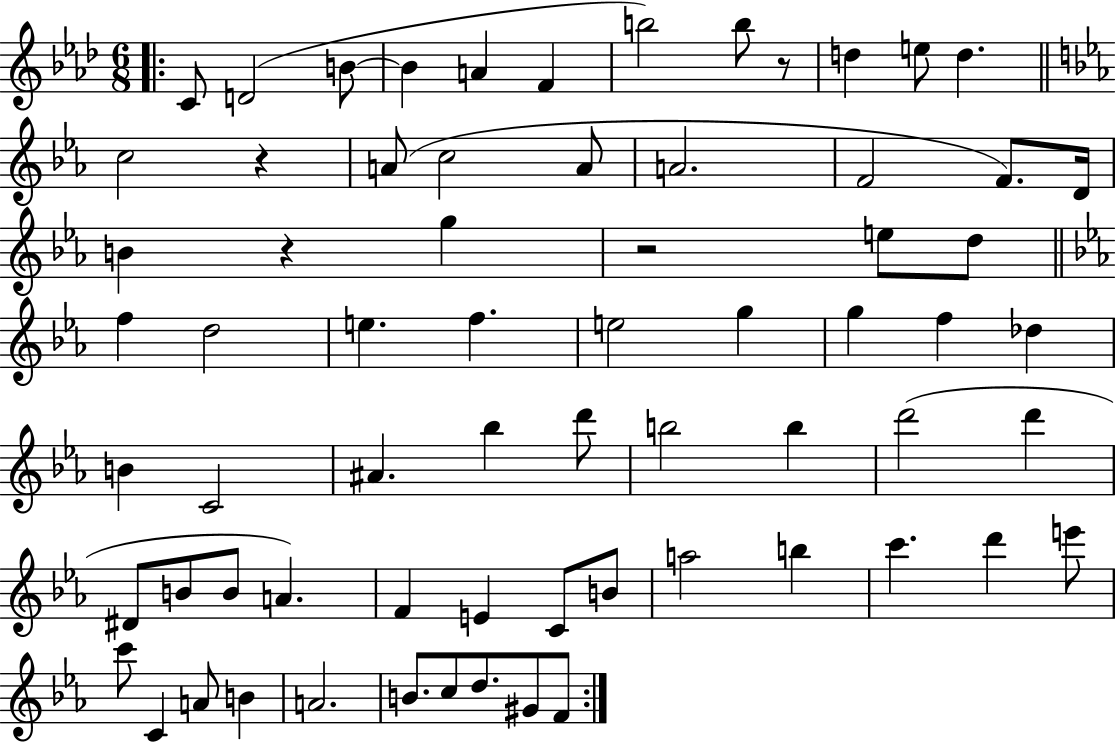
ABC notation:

X:1
T:
M:6/8
L:1/8
K:Ab
|: C (=D4 =B- | =B2 =A2 F2 | =b4) =b z | =d2 =e =d3 ||
K:Eb
c4 z2 | (=A c4 =A | =A6 | F4 F3/2) D/2 |
=B2 z2 g2 | z4 =e d ||
K:Cm
f2 d4 | =e3 f3 | =e4 g2 | g2 f2 _d2 |
=B2 C4 | ^A3 b2 d' | =b4 =b2 | (d'4 d'2 |
^D =B =B =A3) | F2 =E2 C =B | =a4 =b2 | c'3 d'2 =e' |
c' C2 =A =B2 | =A6 | =B3/2 c d3/2 ^G F :|